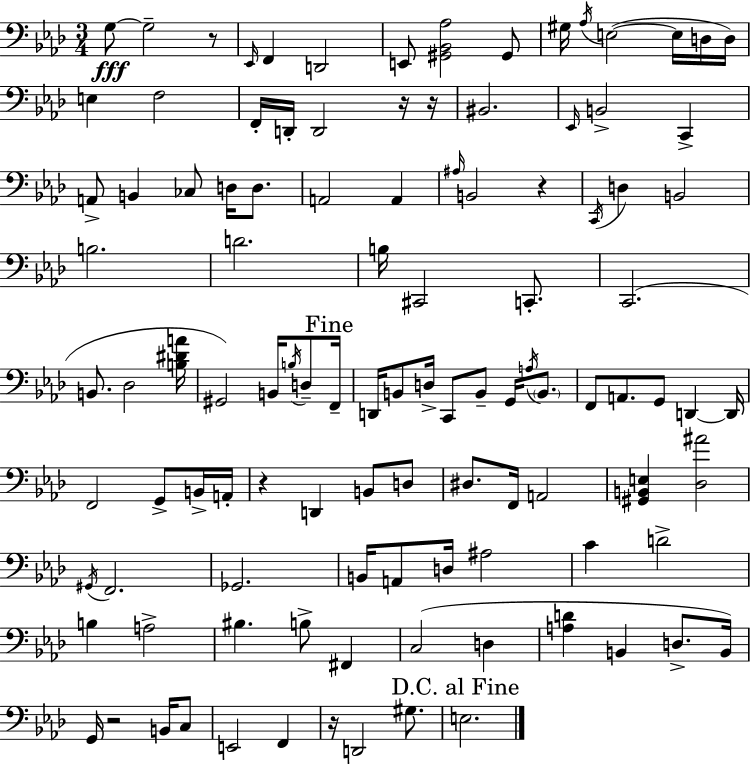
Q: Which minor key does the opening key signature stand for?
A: F minor